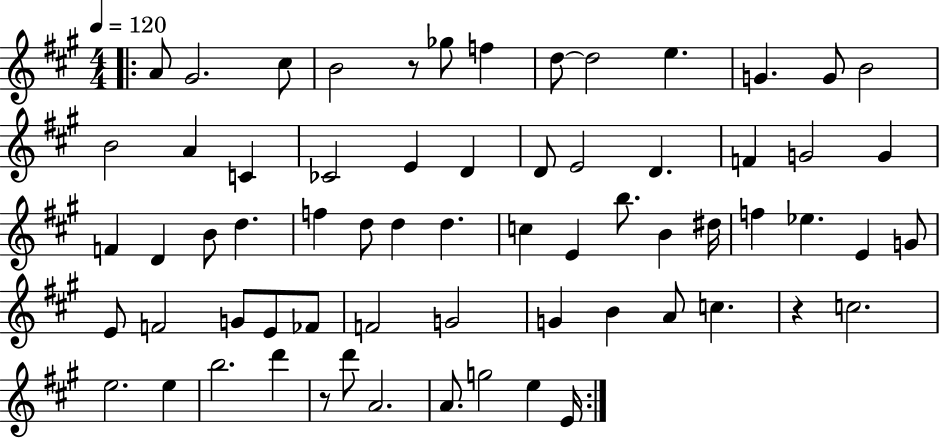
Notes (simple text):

A4/e G#4/h. C#5/e B4/h R/e Gb5/e F5/q D5/e D5/h E5/q. G4/q. G4/e B4/h B4/h A4/q C4/q Cb4/h E4/q D4/q D4/e E4/h D4/q. F4/q G4/h G4/q F4/q D4/q B4/e D5/q. F5/q D5/e D5/q D5/q. C5/q E4/q B5/e. B4/q D#5/s F5/q Eb5/q. E4/q G4/e E4/e F4/h G4/e E4/e Fb4/e F4/h G4/h G4/q B4/q A4/e C5/q. R/q C5/h. E5/h. E5/q B5/h. D6/q R/e D6/e A4/h. A4/e. G5/h E5/q E4/s